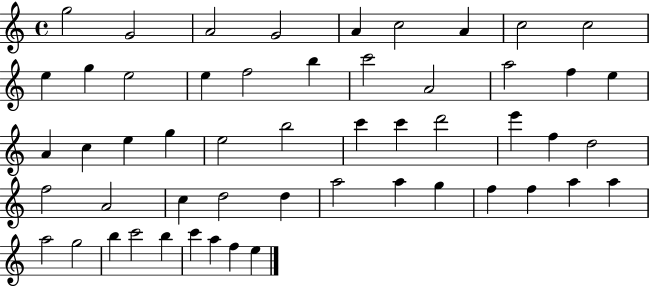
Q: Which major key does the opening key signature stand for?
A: C major